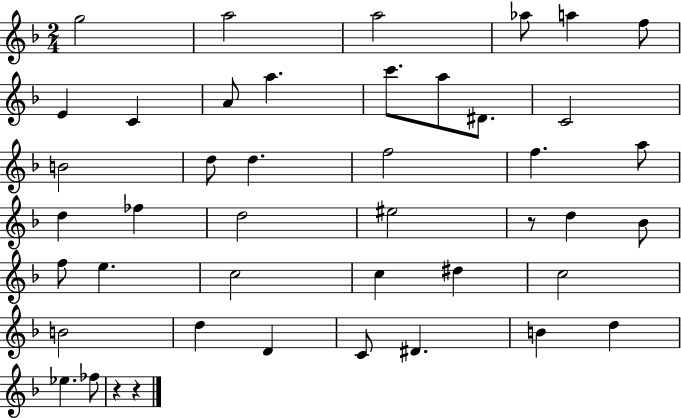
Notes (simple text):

G5/h A5/h A5/h Ab5/e A5/q F5/e E4/q C4/q A4/e A5/q. C6/e. A5/e D#4/e. C4/h B4/h D5/e D5/q. F5/h F5/q. A5/e D5/q Fb5/q D5/h E#5/h R/e D5/q Bb4/e F5/e E5/q. C5/h C5/q D#5/q C5/h B4/h D5/q D4/q C4/e D#4/q. B4/q D5/q Eb5/q. Fb5/e R/q R/q